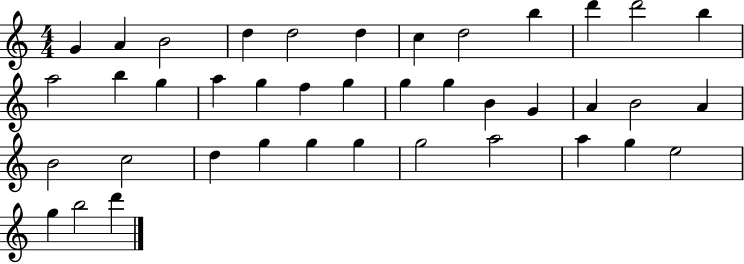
G4/q A4/q B4/h D5/q D5/h D5/q C5/q D5/h B5/q D6/q D6/h B5/q A5/h B5/q G5/q A5/q G5/q F5/q G5/q G5/q G5/q B4/q G4/q A4/q B4/h A4/q B4/h C5/h D5/q G5/q G5/q G5/q G5/h A5/h A5/q G5/q E5/h G5/q B5/h D6/q